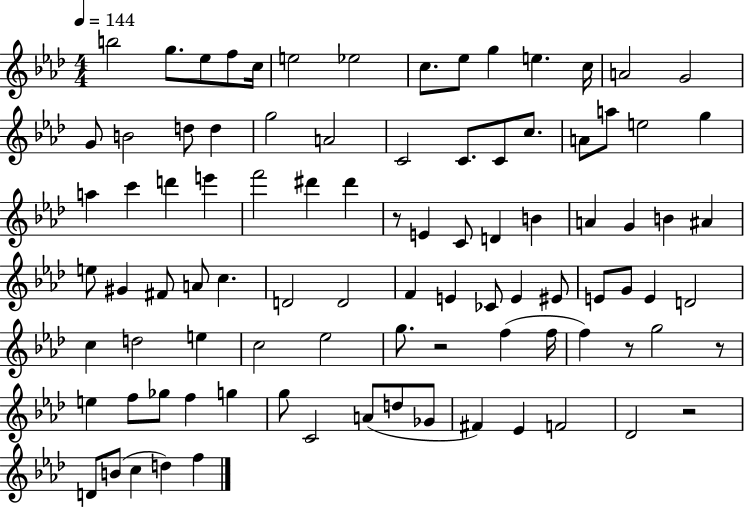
X:1
T:
M:4/4
L:1/8
Q:1/4=144
K:Ab
=b4 g3/2 e f c/2 | =e4 _e4 | c3/2 e g2 =e3 c/2 | =A4 G4 |
G =B4 =d =d2 | g4 =A4 | C4 C3/2 C c3/2 | =A =a =e4 g2 |
=a2 c'2 =d'2 =e'2 | f'4 ^d'2 ^d'2 | z =E2 C =D2 =B2 | =A2 G2 =B2 ^A2 |
=e ^G2 ^F =A c3 | =D4 =D4 | F2 =E2 _C =E2 ^E | =E G =E2 =D4 |
c2 =d4 =e2 | c4 e4 | g3/2 z4 (f2 f/2 | f2) z g4 z |
=e2 f _g f2 =g2 | g C4 (=A =d _G | ^F2) E2 =F4 | D4 z4 |
=D (=B c2 =d2) f2 |]